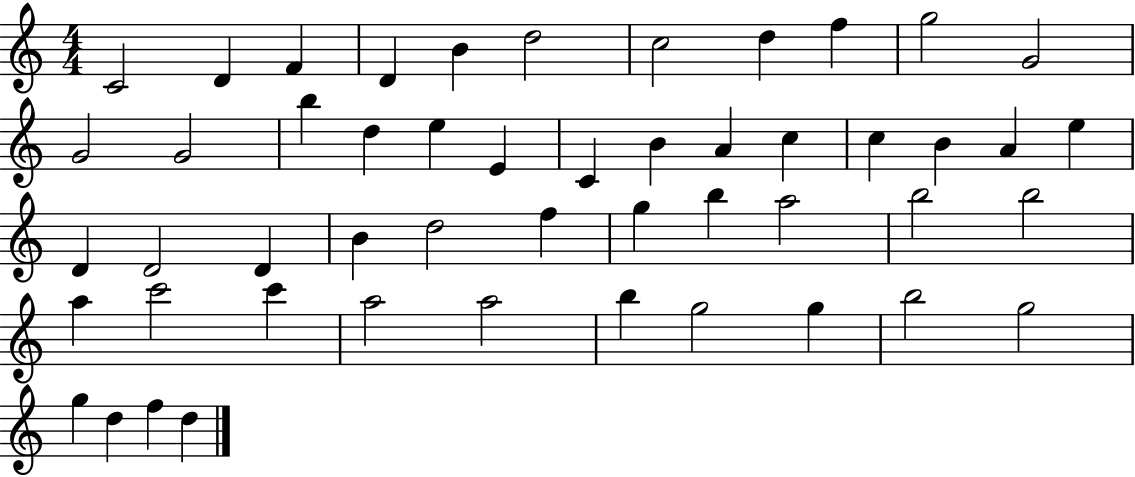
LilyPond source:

{
  \clef treble
  \numericTimeSignature
  \time 4/4
  \key c \major
  c'2 d'4 f'4 | d'4 b'4 d''2 | c''2 d''4 f''4 | g''2 g'2 | \break g'2 g'2 | b''4 d''4 e''4 e'4 | c'4 b'4 a'4 c''4 | c''4 b'4 a'4 e''4 | \break d'4 d'2 d'4 | b'4 d''2 f''4 | g''4 b''4 a''2 | b''2 b''2 | \break a''4 c'''2 c'''4 | a''2 a''2 | b''4 g''2 g''4 | b''2 g''2 | \break g''4 d''4 f''4 d''4 | \bar "|."
}